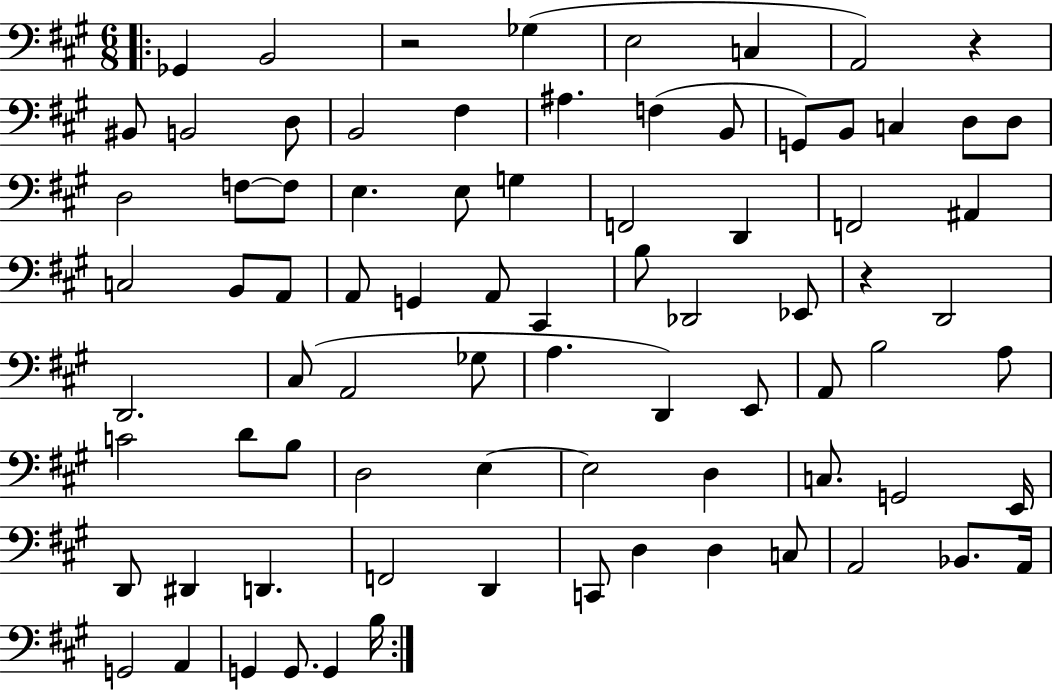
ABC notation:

X:1
T:
M:6/8
L:1/8
K:A clef=bass
|: _G,,2 B,,4 | z4 (_G,2 | E,4 =C,2 | A,,4) z2 |
^B,, =B,,4 D, | B,,4 F,2 | ^A,3 (=F,2 B,, | =G,,) B,, =C,2 D, D, |
D,4 =F,- =F, | E,3 E, =G,2 | =F,,4 D,,2 | =F,,4 ^A,,2 |
=C,4 B,, A,, | A,, =G,,2 A,, C,,2 | B, _D,,4 _E,, | z2 D,,4 |
D,,6 | (C, A,,4 _G, | A,3 D,,2) E,, | A,, B,4 A, |
=C4 D B, | D,4 E,2- | E,4 D,2 | =C,3/2 =G,,4 E,,/2 |
D,, ^D,,2 =D,,3 | =F,,4 D,,2 | =C,, D,2 D,2 =C, | A,,4 _B,,3/2 A,,/2 |
=G,,4 A,,2 | =G,,2 =G,,3/2 =G,,2 B,/2 :|